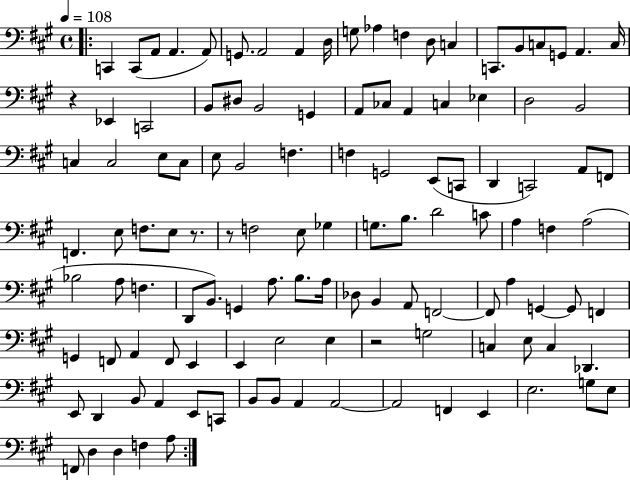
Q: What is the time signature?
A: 4/4